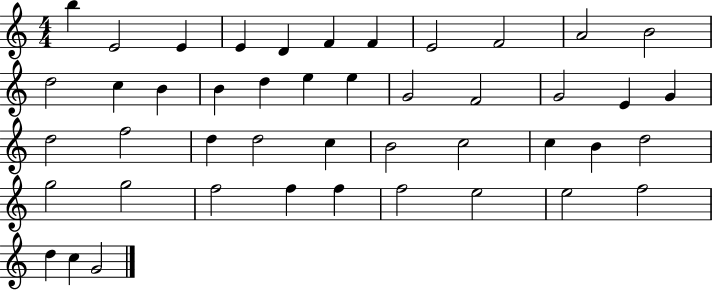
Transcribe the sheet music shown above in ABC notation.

X:1
T:
M:4/4
L:1/8
K:C
b2 E4 E2 | E2 D2 F2 F2 | E4 F4 | A4 B4 |
d4 c2 B2 | B2 d2 e2 e2 | G4 F4 | G4 E2 G2 |
d4 f4 | d2 d4 c2 | B4 c4 | c2 B2 d4 |
g4 g4 | f4 f2 f2 | f4 e4 | e4 f4 |
d2 c2 G4 |]